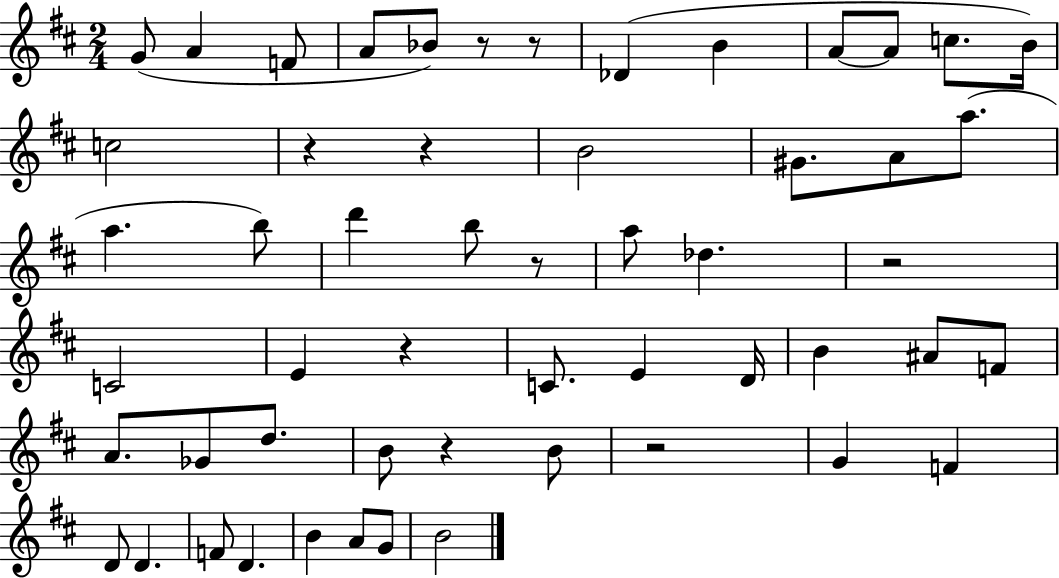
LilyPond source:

{
  \clef treble
  \numericTimeSignature
  \time 2/4
  \key d \major
  g'8( a'4 f'8 | a'8 bes'8) r8 r8 | des'4( b'4 | a'8~ a'8 c''8. b'16) | \break c''2 | r4 r4 | b'2 | gis'8. a'8 a''8.( | \break a''4. b''8) | d'''4 b''8 r8 | a''8 des''4. | r2 | \break c'2 | e'4 r4 | c'8. e'4 d'16 | b'4 ais'8 f'8 | \break a'8. ges'8 d''8. | b'8 r4 b'8 | r2 | g'4 f'4 | \break d'8 d'4. | f'8 d'4. | b'4 a'8 g'8 | b'2 | \break \bar "|."
}